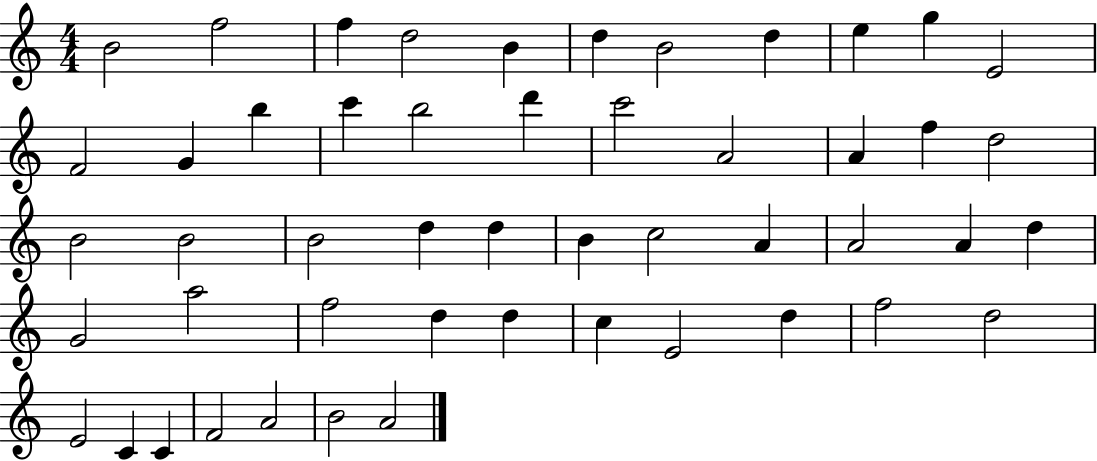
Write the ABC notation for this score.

X:1
T:
M:4/4
L:1/8
K:C
B4 f4 | f2 d4 B2 | d2 B4 d2 | e2 g2 E4 |
F4 G2 b2 | c'2 b4 d'2 | c'4 A4 | A2 f2 d4 |
B4 B4 | B4 d2 d2 | B2 c4 A2 | A4 A2 d2 |
G4 a4 | f4 d2 d2 | c2 E4 d2 | f4 d4 |
E4 C2 C2 | F4 A4 | B4 A4 |]